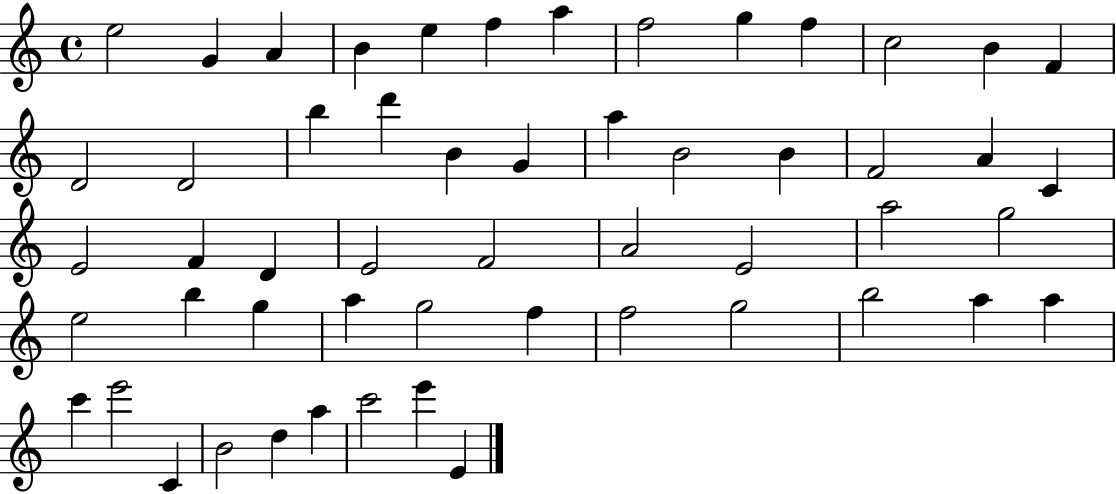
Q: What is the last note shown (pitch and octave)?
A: E4